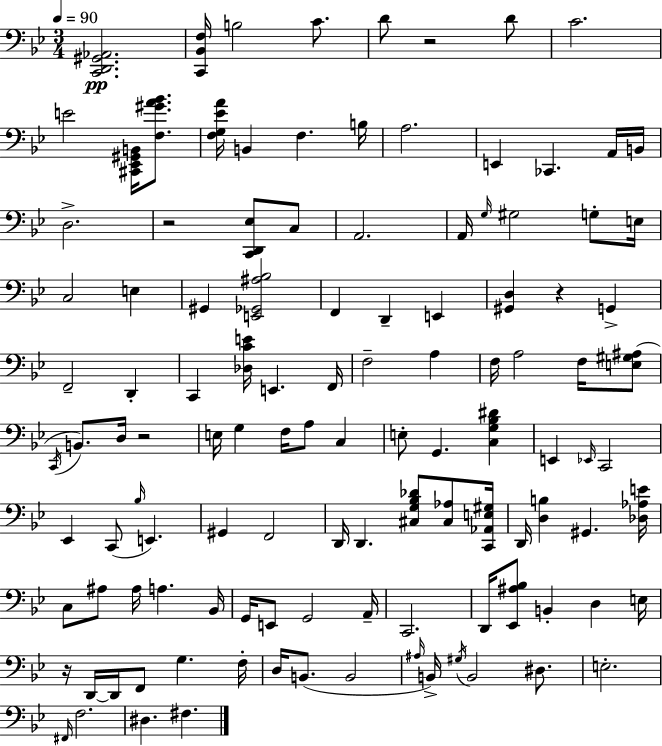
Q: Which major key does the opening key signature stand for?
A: Bb major